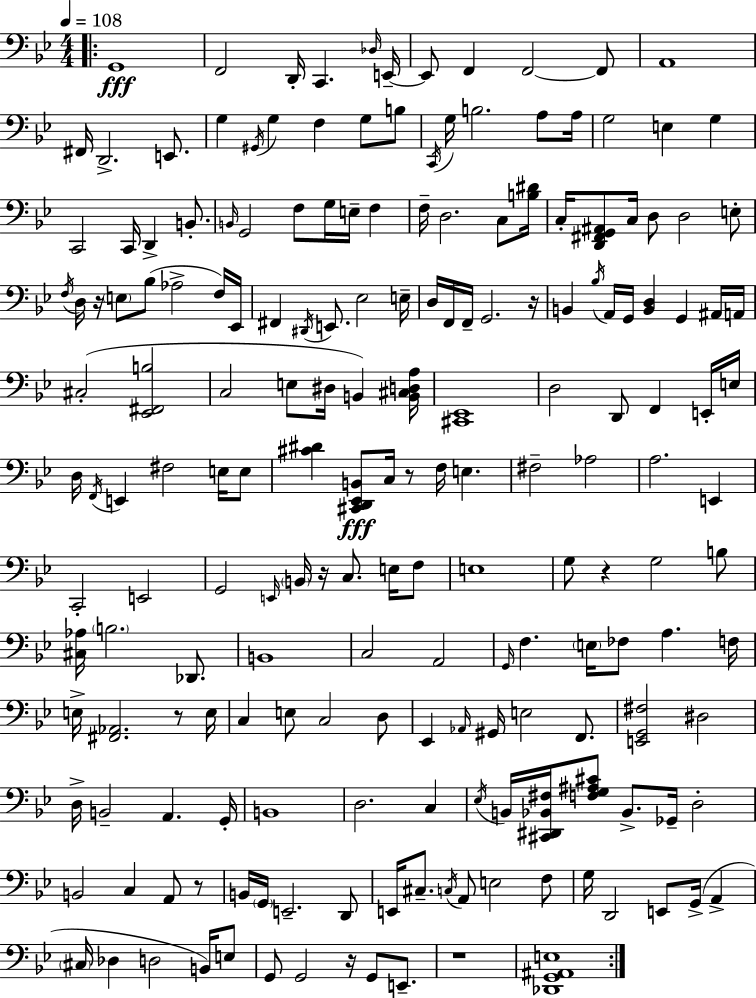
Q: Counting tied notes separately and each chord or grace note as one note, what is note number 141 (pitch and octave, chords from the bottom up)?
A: A2